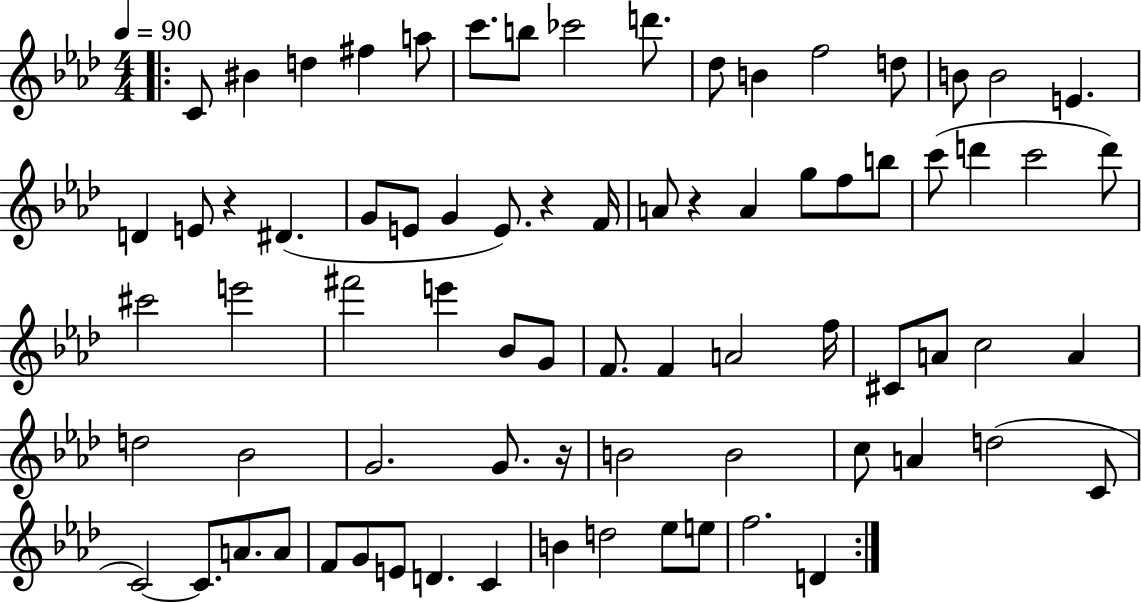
C4/e B#4/q D5/q F#5/q A5/e C6/e. B5/e Cb6/h D6/e. Db5/e B4/q F5/h D5/e B4/e B4/h E4/q. D4/q E4/e R/q D#4/q. G4/e E4/e G4/q E4/e. R/q F4/s A4/e R/q A4/q G5/e F5/e B5/e C6/e D6/q C6/h D6/e C#6/h E6/h F#6/h E6/q Bb4/e G4/e F4/e. F4/q A4/h F5/s C#4/e A4/e C5/h A4/q D5/h Bb4/h G4/h. G4/e. R/s B4/h B4/h C5/e A4/q D5/h C4/e C4/h C4/e. A4/e. A4/e F4/e G4/e E4/e D4/q. C4/q B4/q D5/h Eb5/e E5/e F5/h. D4/q